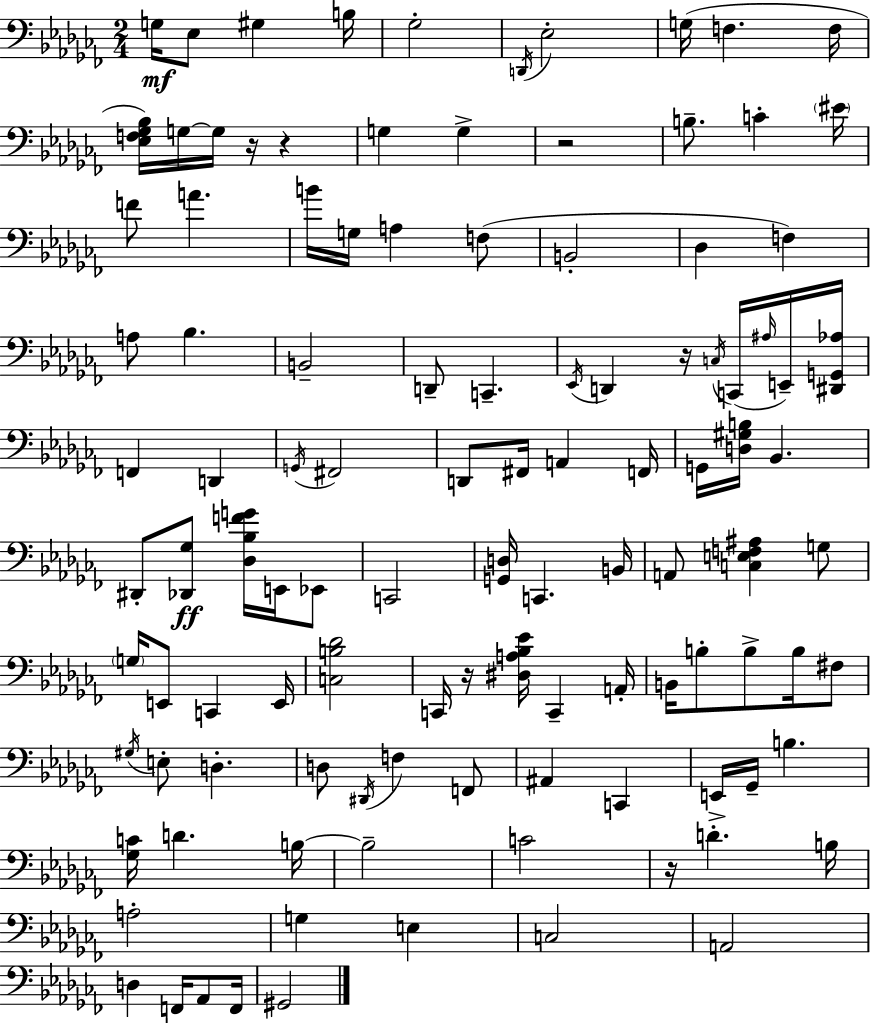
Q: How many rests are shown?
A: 6